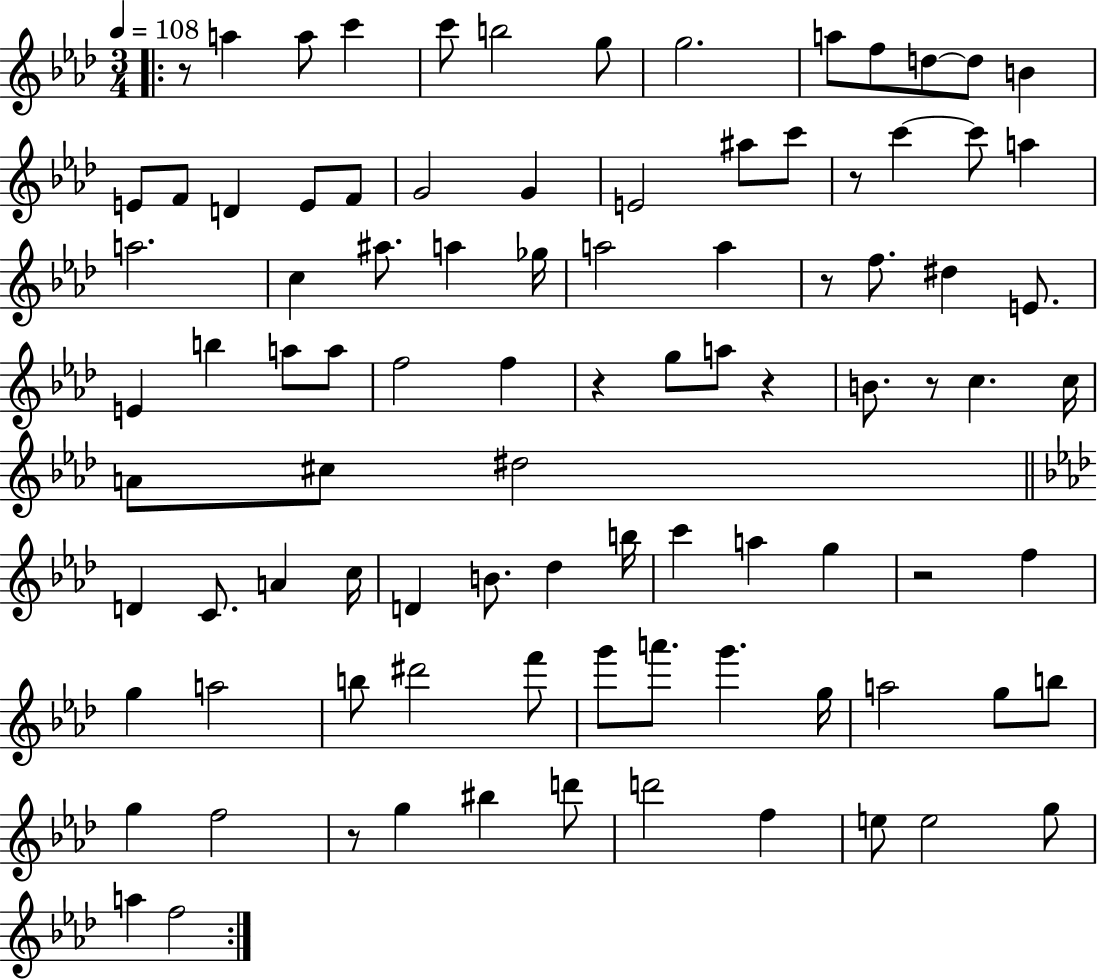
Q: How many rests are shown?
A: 8